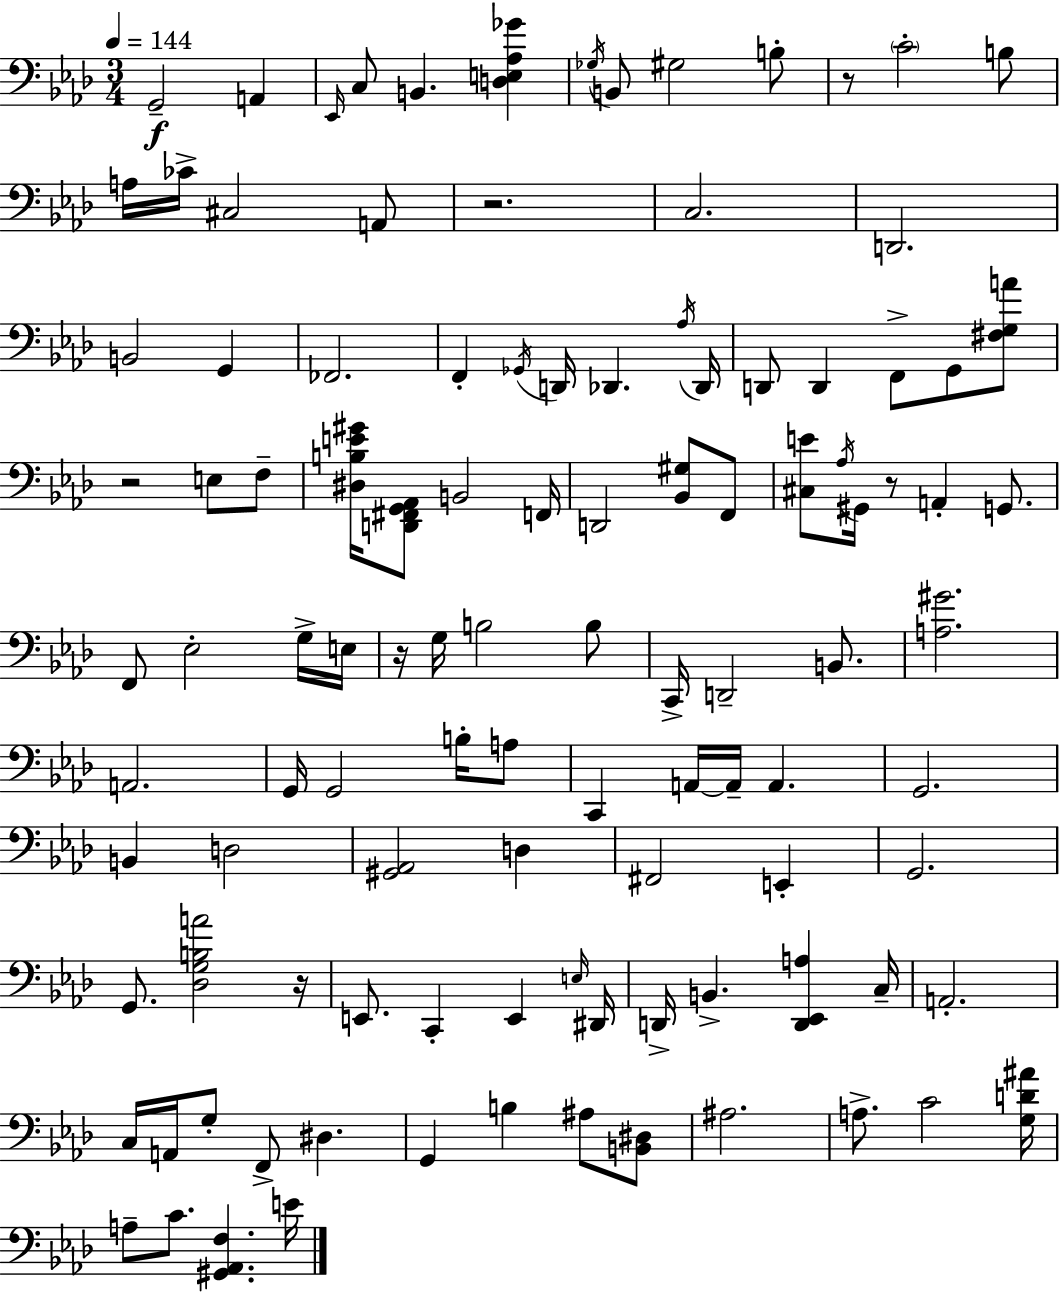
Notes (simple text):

G2/h A2/q {Eb2/s} C3/e B2/q. [D3,E3,Ab3,Gb4]/q {Gb3/s} B2/e G#3/h B3/e R/e C4/h B3/e A3/s Cb4/s C#3/h A2/e R/h. C3/h. D2/h. B2/h G2/q Fb2/h. F2/q {Gb2/s} D2/s Db2/q. {Ab3/s} Db2/s D2/e D2/q F2/e G2/e [F#3,G3,A4]/e R/h E3/e F3/e [D#3,B3,E4,G#4]/s [D2,F#2,G2,Ab2]/e B2/h F2/s D2/h [Bb2,G#3]/e F2/e [C#3,E4]/e {Ab3/s} G#2/s R/e A2/q G2/e. F2/e Eb3/h G3/s E3/s R/s G3/s B3/h B3/e C2/s D2/h B2/e. [A3,G#4]/h. A2/h. G2/s G2/h B3/s A3/e C2/q A2/s A2/s A2/q. G2/h. B2/q D3/h [G#2,Ab2]/h D3/q F#2/h E2/q G2/h. G2/e. [Db3,G3,B3,A4]/h R/s E2/e. C2/q E2/q {E3/s} D#2/s D2/s B2/q. [D2,Eb2,A3]/q C3/s A2/h. C3/s A2/s G3/e F2/e D#3/q. G2/q B3/q A#3/e [B2,D#3]/e A#3/h. A3/e. C4/h [G3,D4,A#4]/s A3/e C4/e. [G#2,Ab2,F3]/q. E4/s